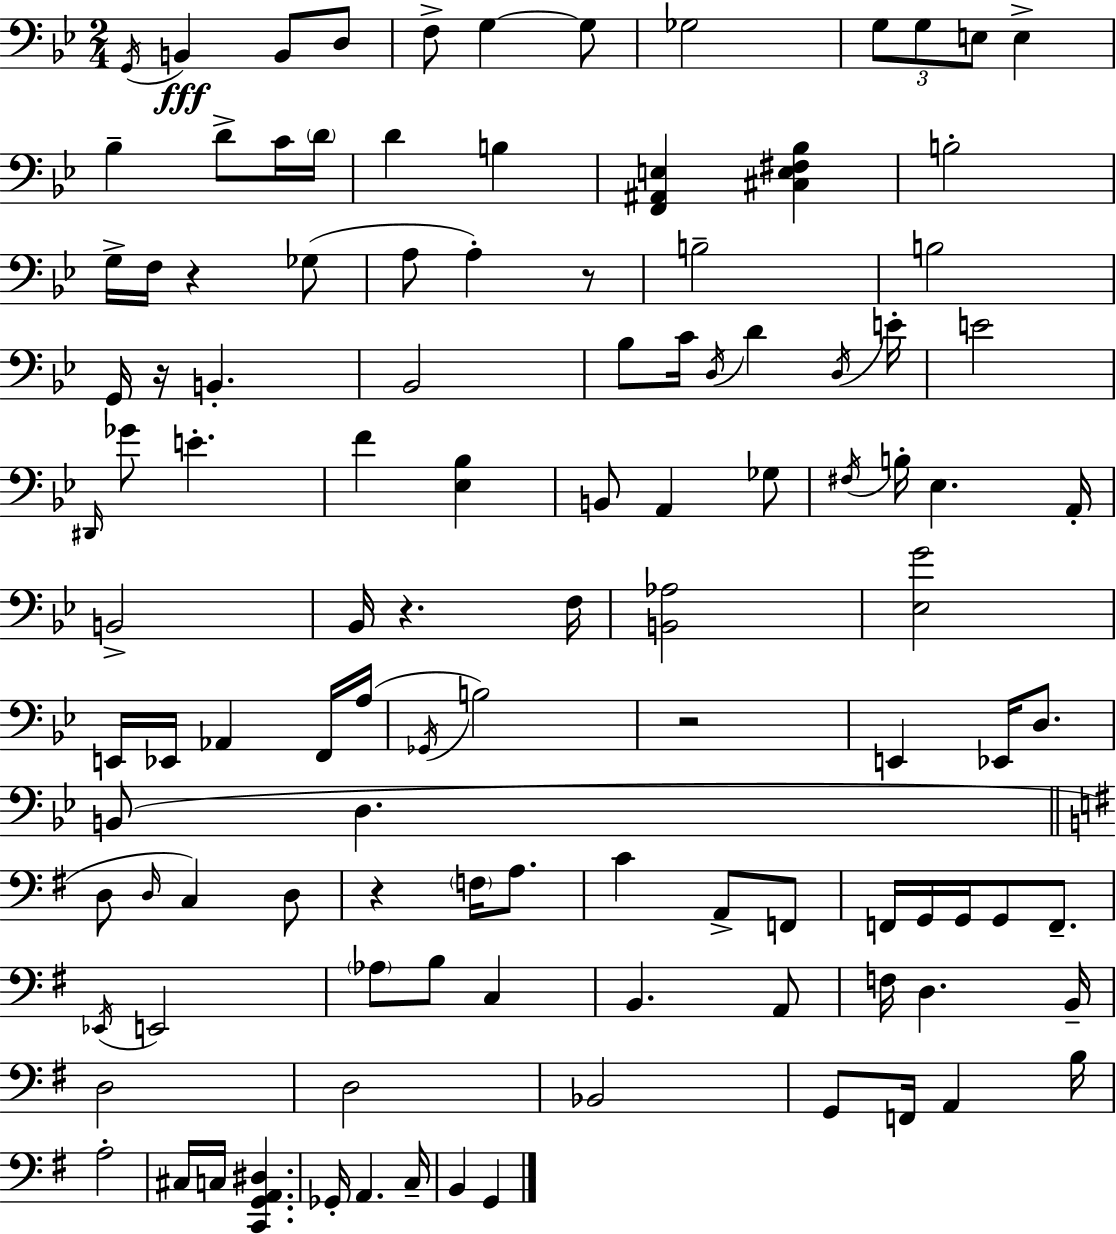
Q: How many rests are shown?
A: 6